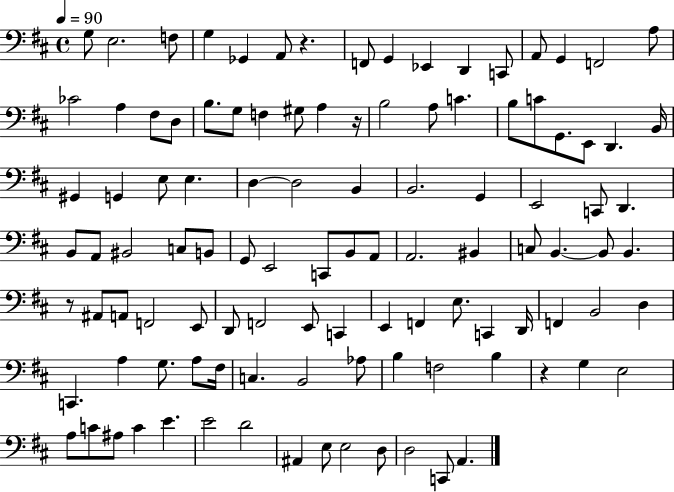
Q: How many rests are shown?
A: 4